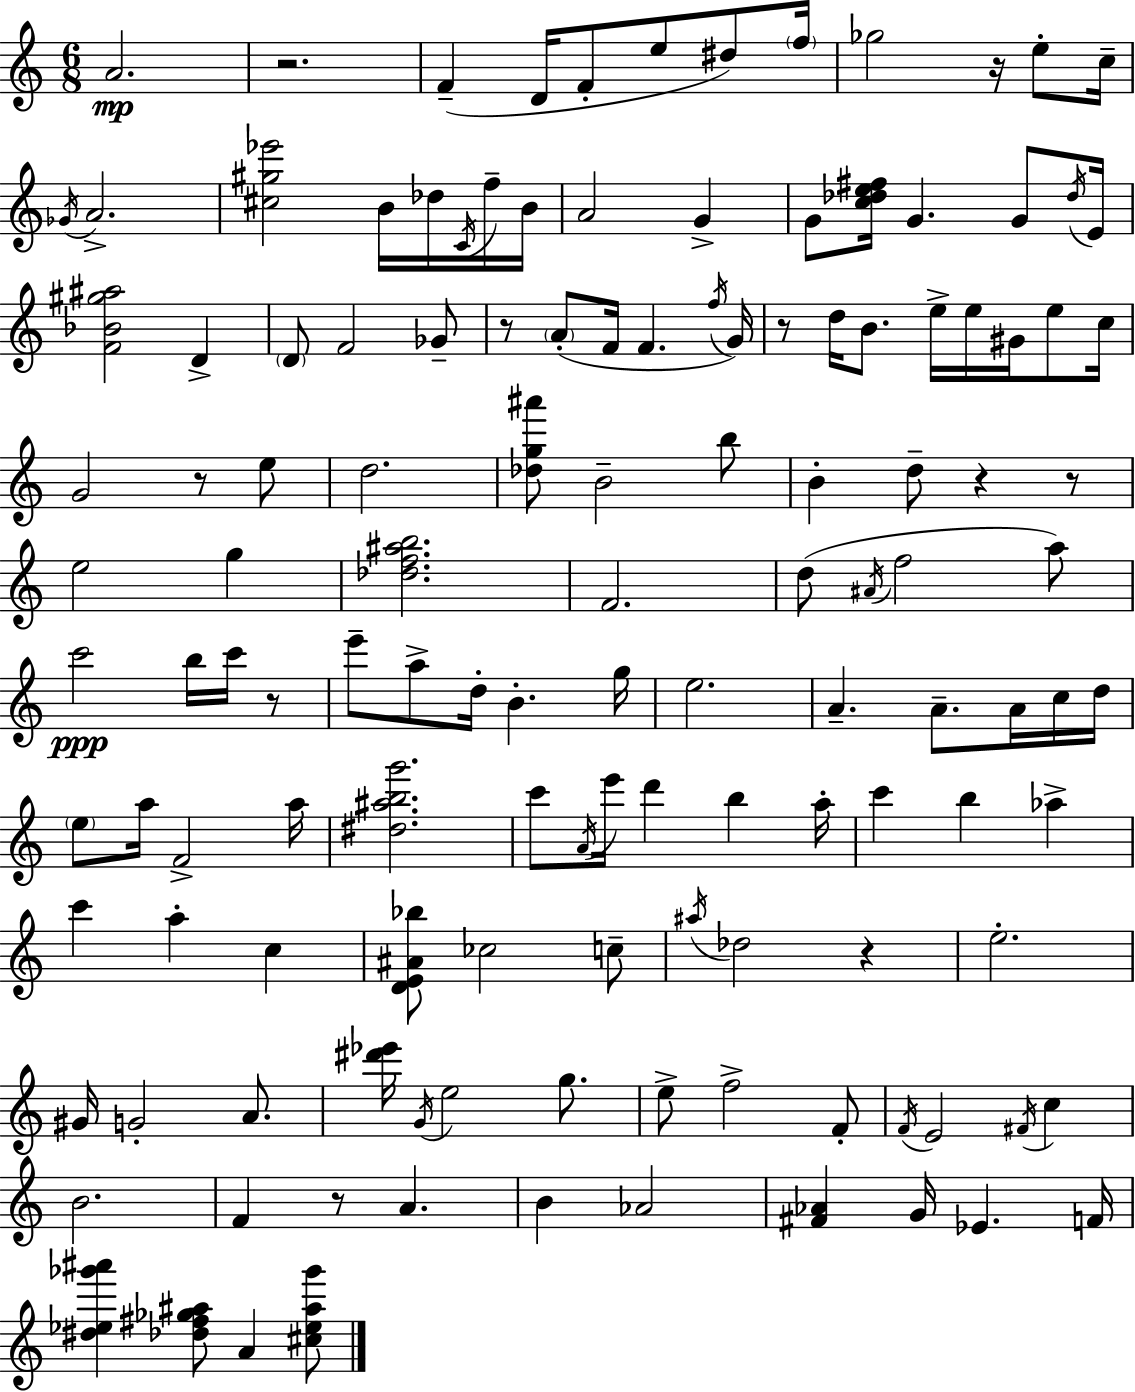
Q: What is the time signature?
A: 6/8